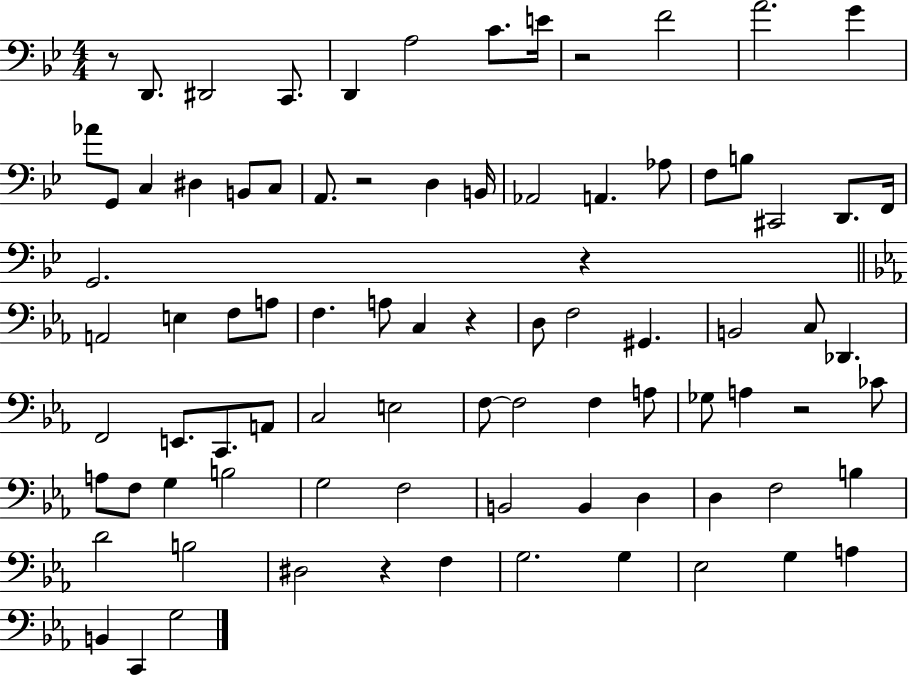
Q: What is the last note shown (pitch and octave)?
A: G3